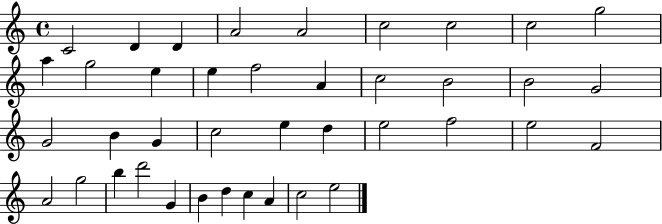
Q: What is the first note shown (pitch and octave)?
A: C4